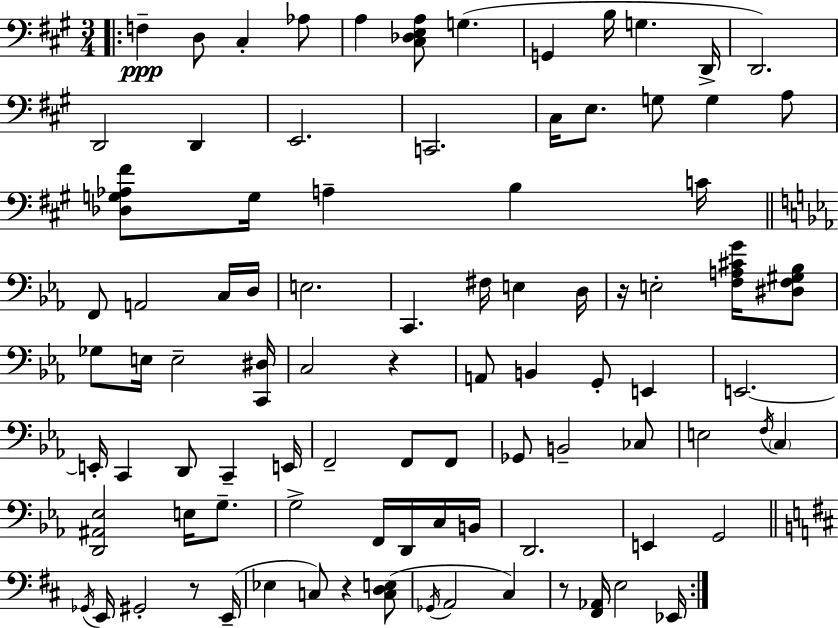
X:1
T:
M:3/4
L:1/8
K:A clef=bass
|: !ppp!!tenuto!=F,2 D, .C,2 _A, | A,2 [C,_D,E,A,] (=G,3 | =G,,2 B,/2 =G,3 !accent!D,,/2 | D,,6) |
D,,4 D,,2 | E,,6 | =C,,6 | C,/2 E,3/2 =G, =G,2 A, |
[_D,=G,_A,F] =G,/2 !tenuto!=A,2 B,2 =C/2 ||
K:Eb clef=bass
F,, =A,,4 C,/2 D,/2 | =E,6 | C,,3 ^F,/2 =E,2 D,/2 | z/2 .=E,4 [F,=A,^CG]/2 [^D,F,^G,B,] |
_G, =E,/2 !tenuto!=E,4 [C,,^D,]/2 | C,4 z2 | =A,, =B,,2 .G,, =E,,2 | =E,,6- |
.=E,,/2 C,,2 D,, !tenuto!C,,2 =E,,/2 | !tenuto!F,,4 F,, F,, | _G,, !tenuto!=B,,4 _C, | =E,4 {/F,/2} C,2 |
[D,,^A,,E,]4 =E,/2 !tenuto!G,3/2 | !accent!G,4 F,,/2 D,,/2 C,/2 =B,,/2 | D,,6 | =E,,2 G,,4 ||
K:D clef=bass
{/_G,,/2} E,,/2 .^G,,4 z (!tenuto!E,,/2 | _E,2 =C,) z2 ([=C,D,=E,] | {/_G,,/2} A,,4 C,2) | z [F,,_A,,]/2 E,4 _E,,/2 :|